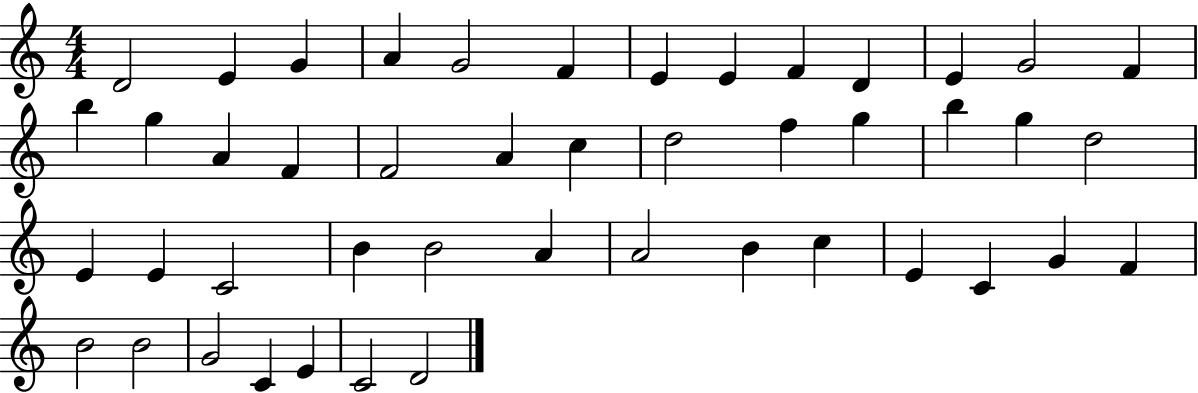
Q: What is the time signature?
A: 4/4